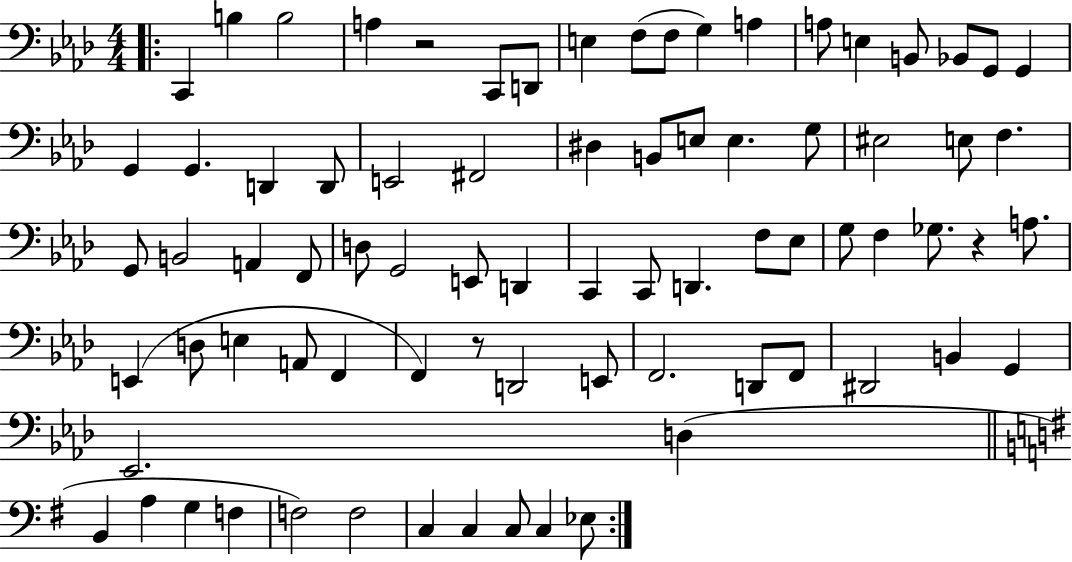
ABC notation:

X:1
T:
M:4/4
L:1/8
K:Ab clef=bass
|: C,,2 =B,2 =B,4 | =A,2 z4 C,, =D,, | =E,2 (F, F, G,2) =A,2 | =A, =E,2 =B,, _B,, G,, G,,2 |
G,,2 G,,3 =D,,2 =D,, | =E,,4 ^F,,4 | ^D,2 =B,, =E, =E,3 G, | ^E,4 =E, F,3 |
G,, =B,,4 =A,,2 F,, | =D, G,,4 =E,, =D,,2 | C,,2 C,, =D,,3 F, E, | G, F,2 _G,3/2 z2 =A,3/2 |
(=E,,2 =D, =E,2 =A,, F,,2 | F,,2) z =D,,4 =E,, | F,,6 =D,, F,, | ^D,,4 =B,,2 G,,2 |
E,,6 (=D,2 ||
K:G clef=bass
B,,2 A,2 G,2 =F,2 | =F,4) =F,4 | C,2 C,2 C, C,2 _E, :|